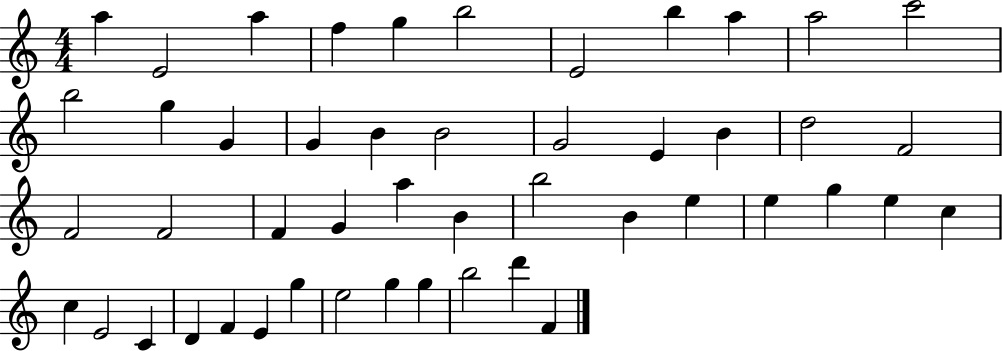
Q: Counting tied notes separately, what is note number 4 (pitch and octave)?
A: F5